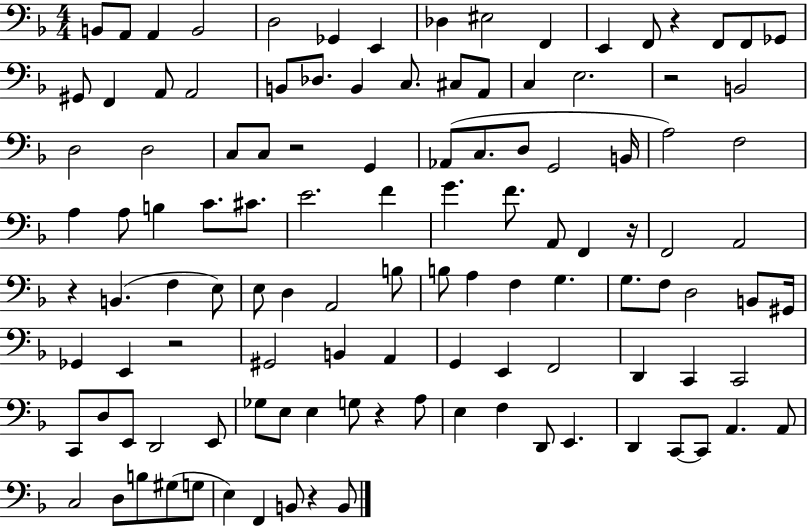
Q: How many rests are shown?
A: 8